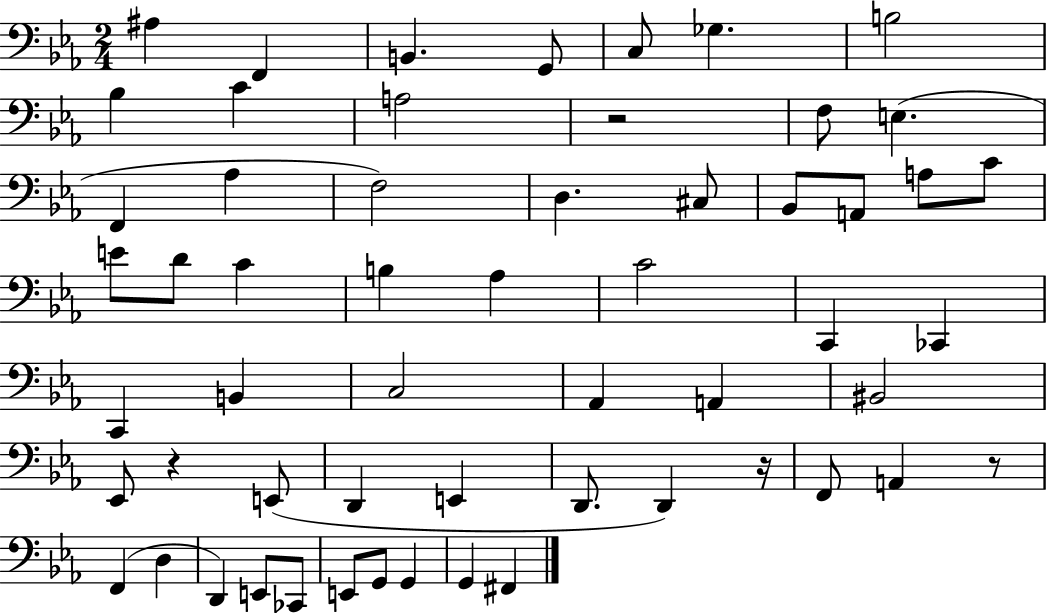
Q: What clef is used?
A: bass